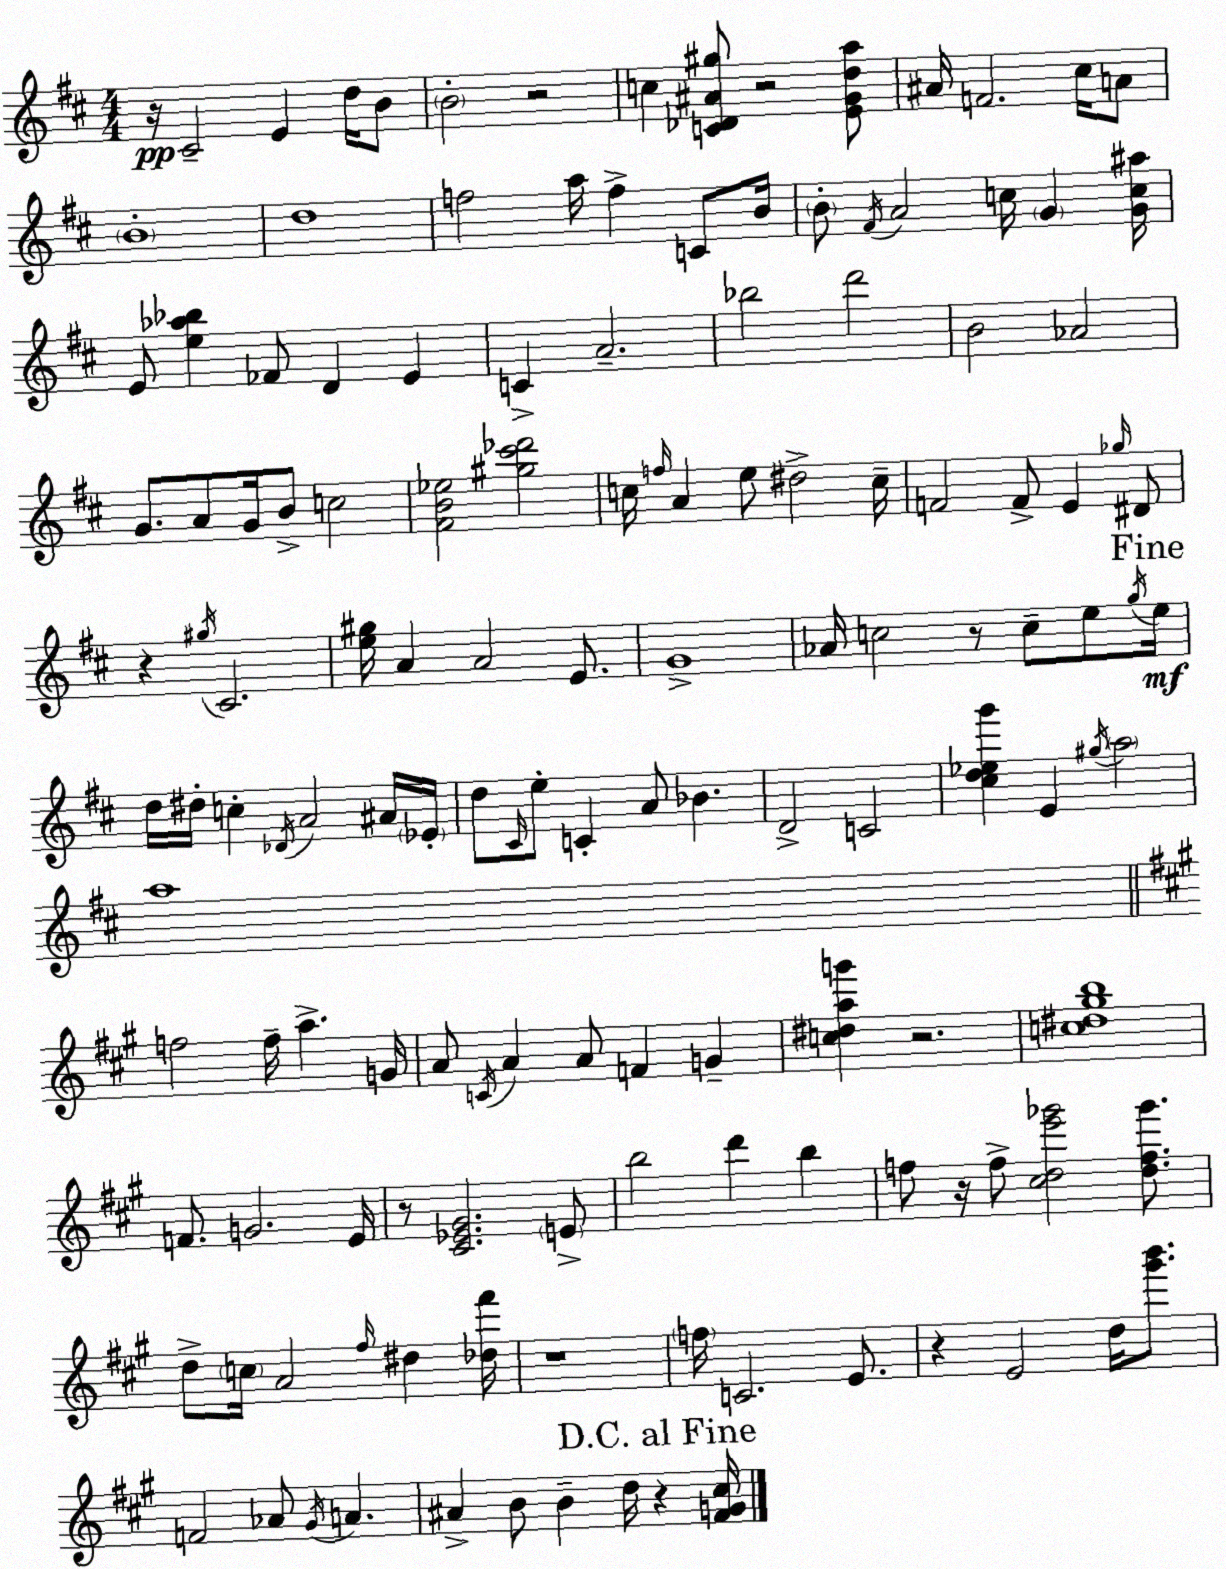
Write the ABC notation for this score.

X:1
T:
M:4/4
L:1/8
K:D
!pp!z/2 !tenuto!C4 E2 d/2 B | .B4 z4 | =c2 [=C_D^A^g] z4 [E=G=d=a] | ^A/2 =F6 c/2 =A |
.B8 | d8 | =f4 a/2 !accent!=f2 =C B/2 | .B {/F/2} A4 =c/2 G2 [G=c^a]/2 |
E [e_a_b]2 _F D2 E2 | !accent!=C2 !tenuto!A6 | _b4 d'4 | B4 _A4 |
G3/2 A G/2 !accent!B =c4 | [FB_e]4 [^gc'_d']4 | =c/2 {=f/2} A2 e !accent!^d4 !tenuto!=c/2 | =F4 !accent!=F E2 {_g/2} ^D |
z2 {/^g/2} C6 | [e^g]/2 A2 A4 E3/2 | !accent!G8 | _A/2 =c4 z !tenuto!=c e {/g/2} !mf!e/2 "^Fine"|
d/2 .^d/2 .=c2 {/_D/2} A4 ^A/2 ._E/2 | d {C/2} .e .=C2 A _B3 | !accent!D4 =C4 | [cd_eg']2 =E2 {/^g/2} a4 |
a8 ||
K:A
=f4 !tenuto!=f/2 !accent!a3 =G/2 | A {/=C/2} A2 A =F2 !tenuto!=G2 | [=c^da=g']2 z6 | [=c^dgb]8 |
=F3/2 =G6 E/2 | z [C_EG]6 !accent!=E | b4 d'2 b2 | =f z/2 !accent!=f [cde'_g']4 [d=f_g']3/2 |
!accent!d =c/2 A4 {f/2} ^d2 [_df']/2 | z8 | =f/2 =C6 E3/2 | z2 E4 d/2 [g'b']3/2 |
=F4 _A {/G/2} =A3 | !accent!^A2 B !tenuto!B2 d/2 z2 [F=Gc]/2 "^D.C. al Fine"|]